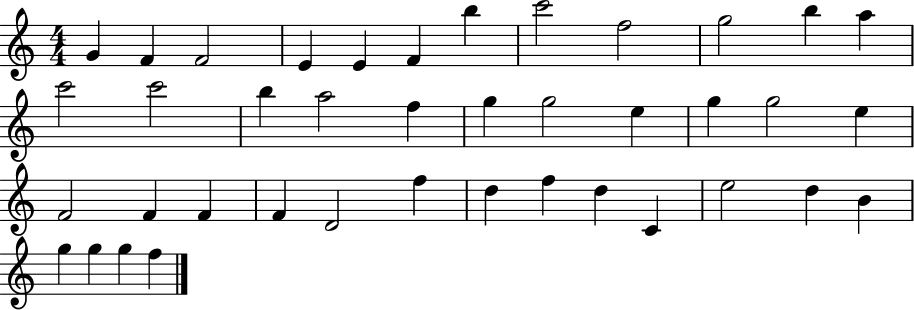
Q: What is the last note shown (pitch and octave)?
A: F5